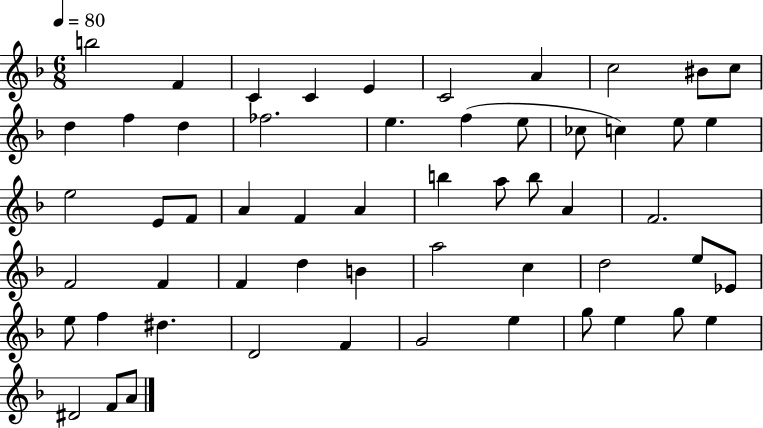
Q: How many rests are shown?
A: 0